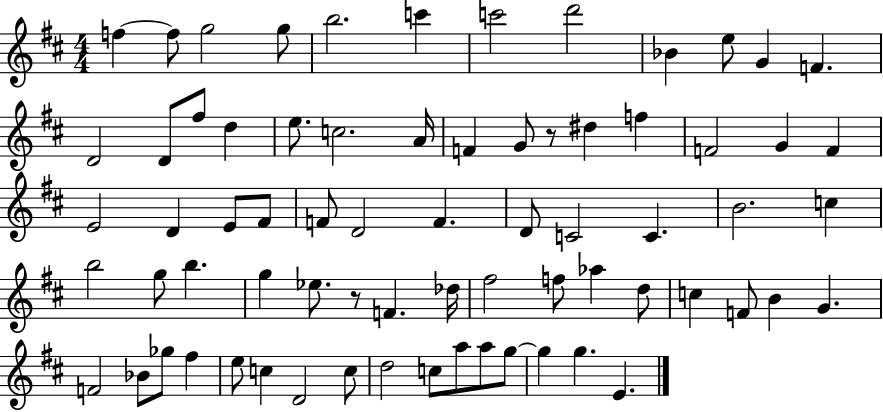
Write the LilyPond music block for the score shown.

{
  \clef treble
  \numericTimeSignature
  \time 4/4
  \key d \major
  f''4~ f''8 g''2 g''8 | b''2. c'''4 | c'''2 d'''2 | bes'4 e''8 g'4 f'4. | \break d'2 d'8 fis''8 d''4 | e''8. c''2. a'16 | f'4 g'8 r8 dis''4 f''4 | f'2 g'4 f'4 | \break e'2 d'4 e'8 fis'8 | f'8 d'2 f'4. | d'8 c'2 c'4. | b'2. c''4 | \break b''2 g''8 b''4. | g''4 ees''8. r8 f'4. des''16 | fis''2 f''8 aes''4 d''8 | c''4 f'8 b'4 g'4. | \break f'2 bes'8 ges''8 fis''4 | e''8 c''4 d'2 c''8 | d''2 c''8 a''8 a''8 g''8~ | g''4 g''4. e'4. | \break \bar "|."
}